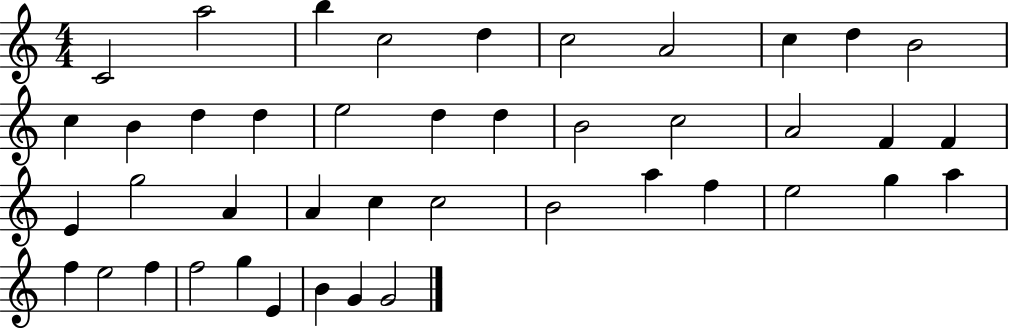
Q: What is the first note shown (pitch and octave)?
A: C4